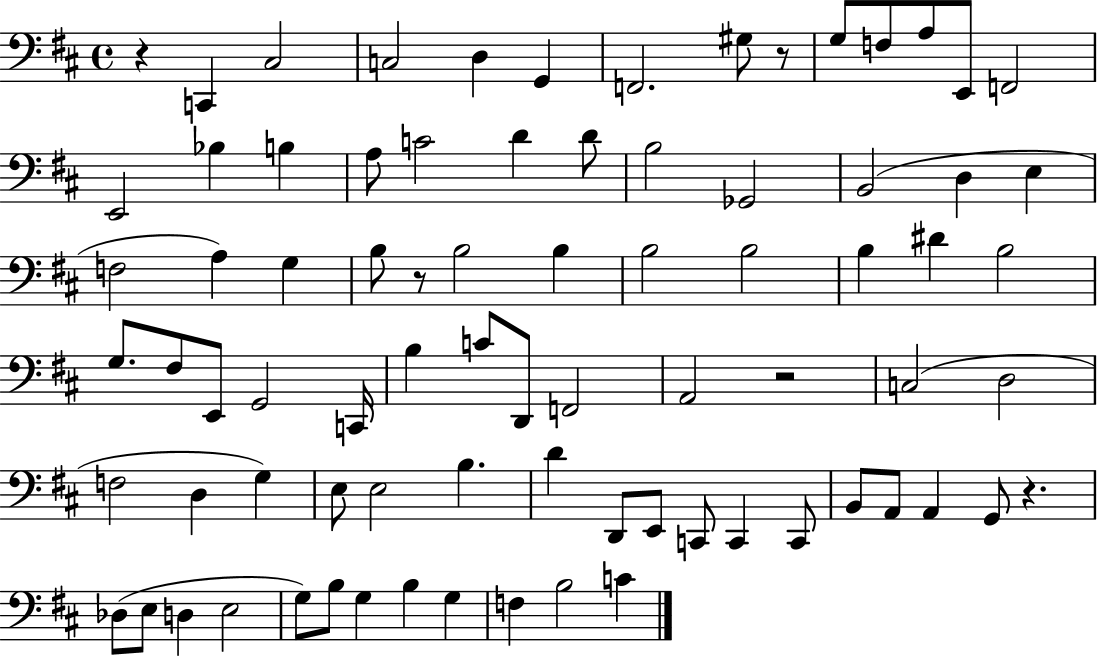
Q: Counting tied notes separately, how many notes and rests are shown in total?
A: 80